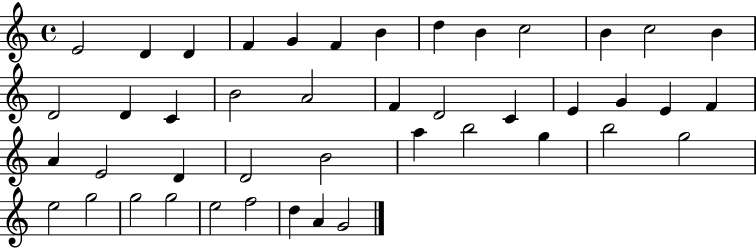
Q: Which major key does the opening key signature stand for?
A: C major